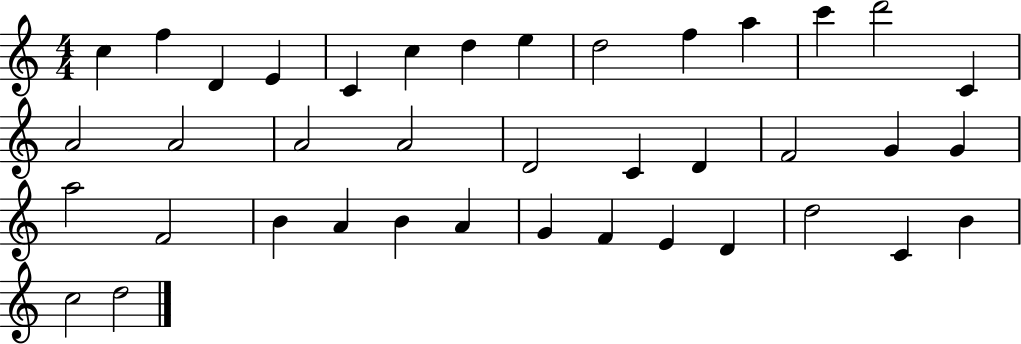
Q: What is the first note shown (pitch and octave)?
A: C5